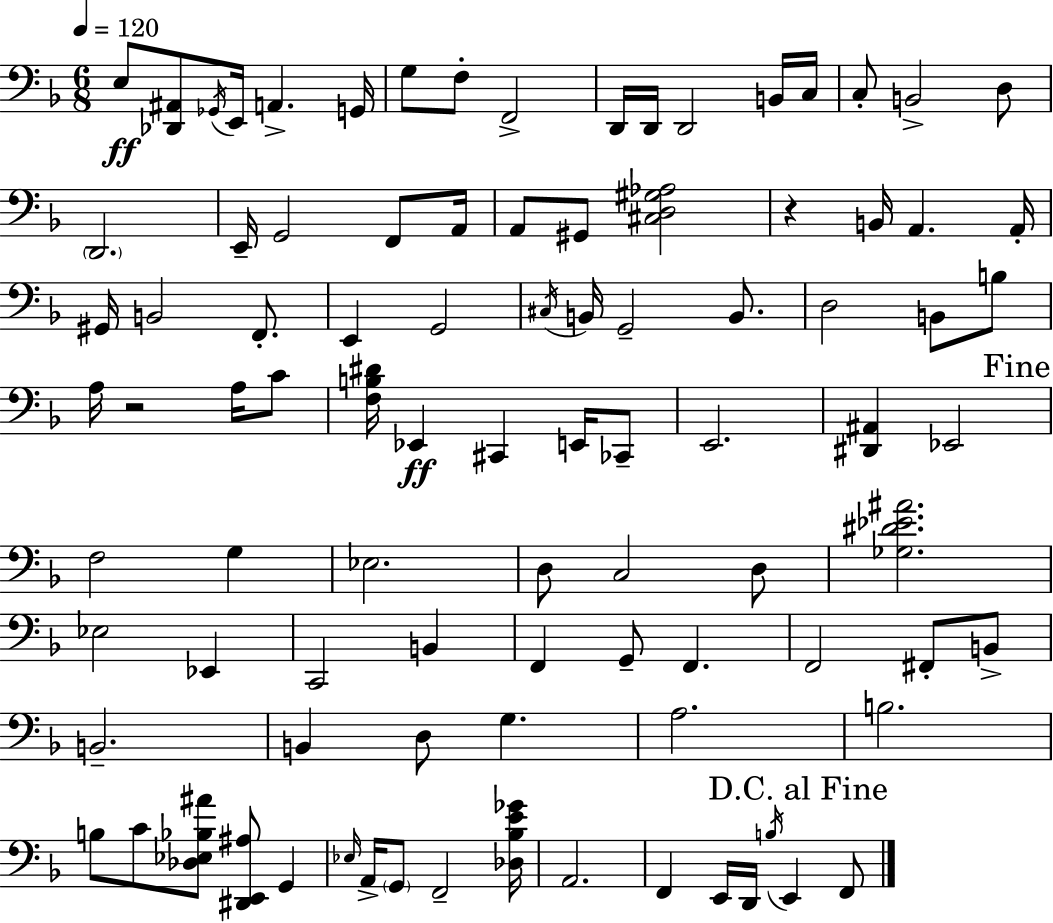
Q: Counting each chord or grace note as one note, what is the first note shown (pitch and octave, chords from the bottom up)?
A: E3